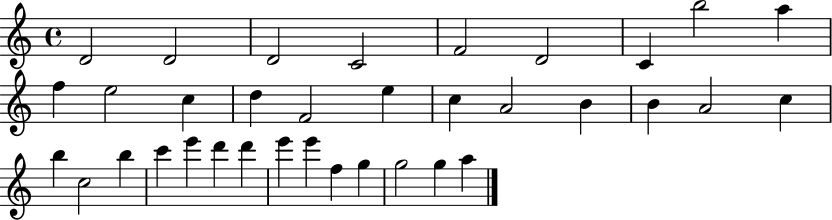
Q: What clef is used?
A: treble